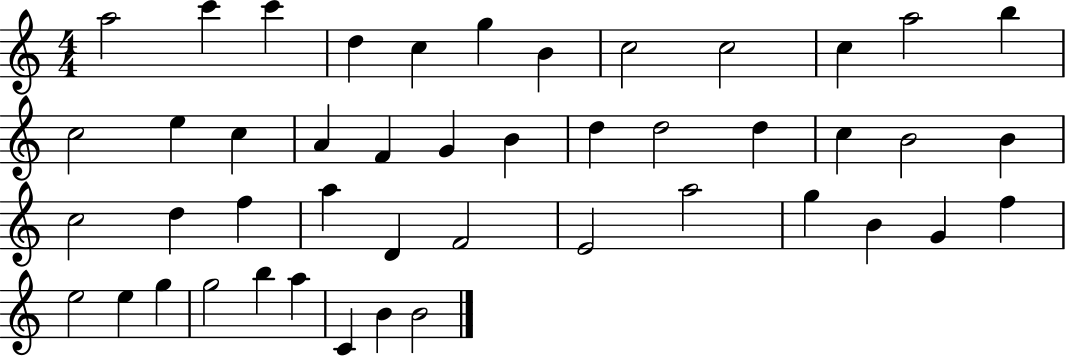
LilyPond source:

{
  \clef treble
  \numericTimeSignature
  \time 4/4
  \key c \major
  a''2 c'''4 c'''4 | d''4 c''4 g''4 b'4 | c''2 c''2 | c''4 a''2 b''4 | \break c''2 e''4 c''4 | a'4 f'4 g'4 b'4 | d''4 d''2 d''4 | c''4 b'2 b'4 | \break c''2 d''4 f''4 | a''4 d'4 f'2 | e'2 a''2 | g''4 b'4 g'4 f''4 | \break e''2 e''4 g''4 | g''2 b''4 a''4 | c'4 b'4 b'2 | \bar "|."
}